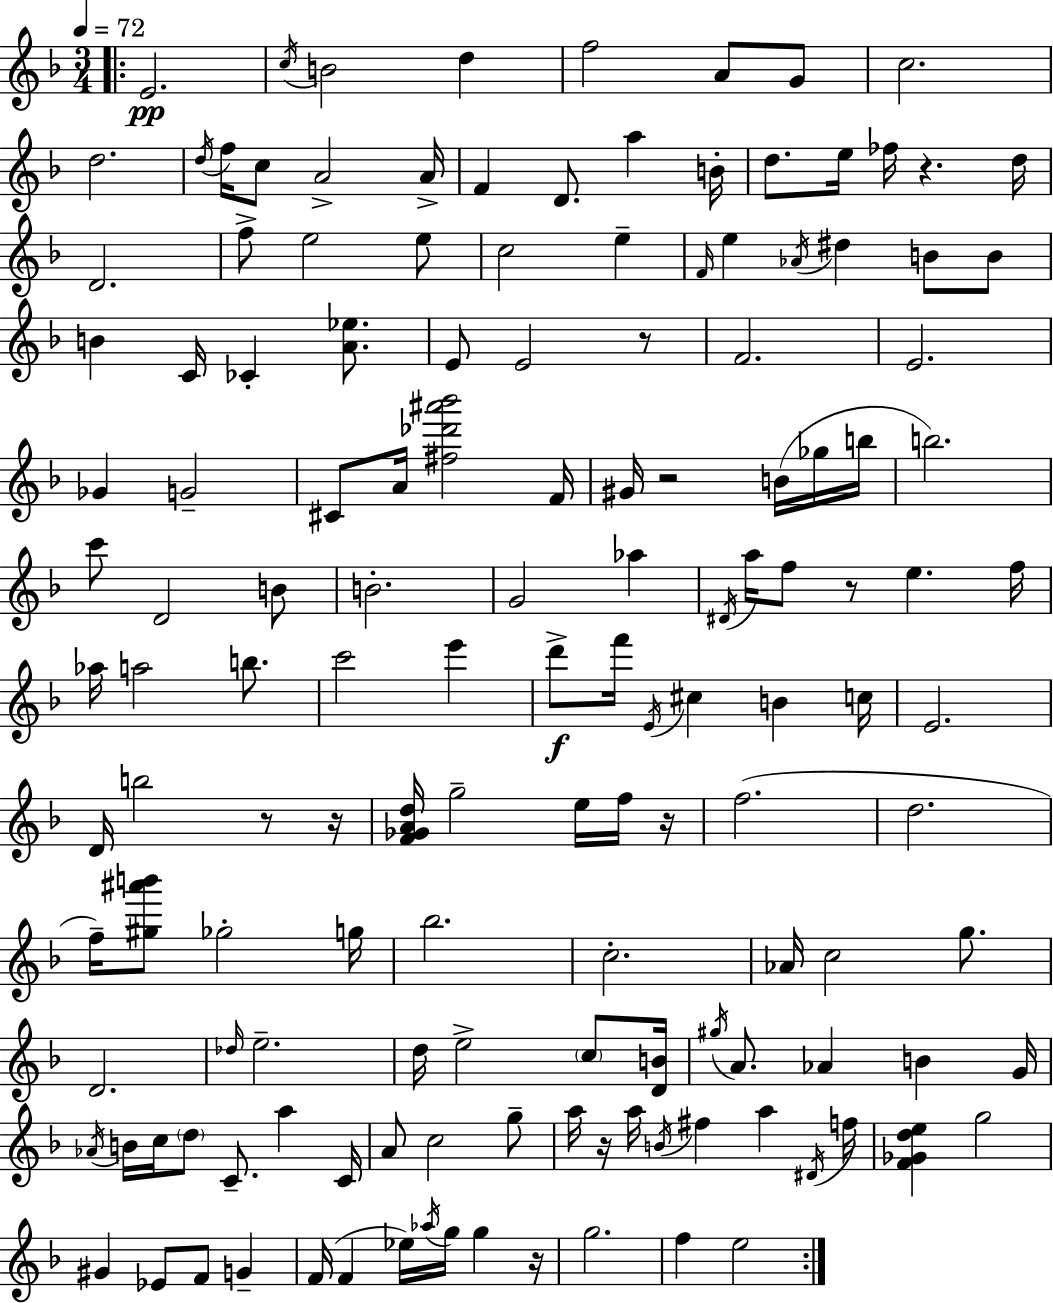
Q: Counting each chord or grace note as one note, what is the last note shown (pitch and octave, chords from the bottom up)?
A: E5